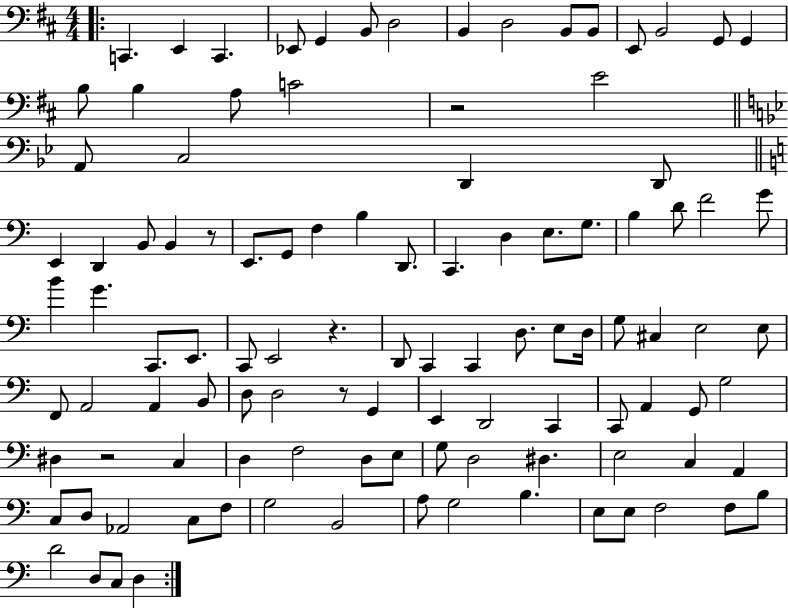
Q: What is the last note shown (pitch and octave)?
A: D3